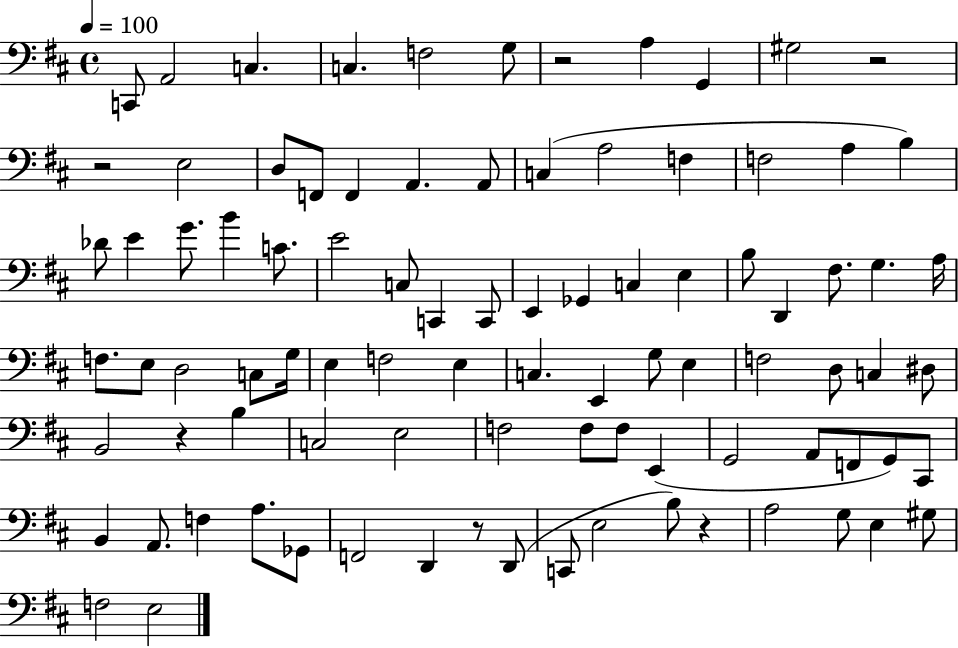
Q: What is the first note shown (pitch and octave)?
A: C2